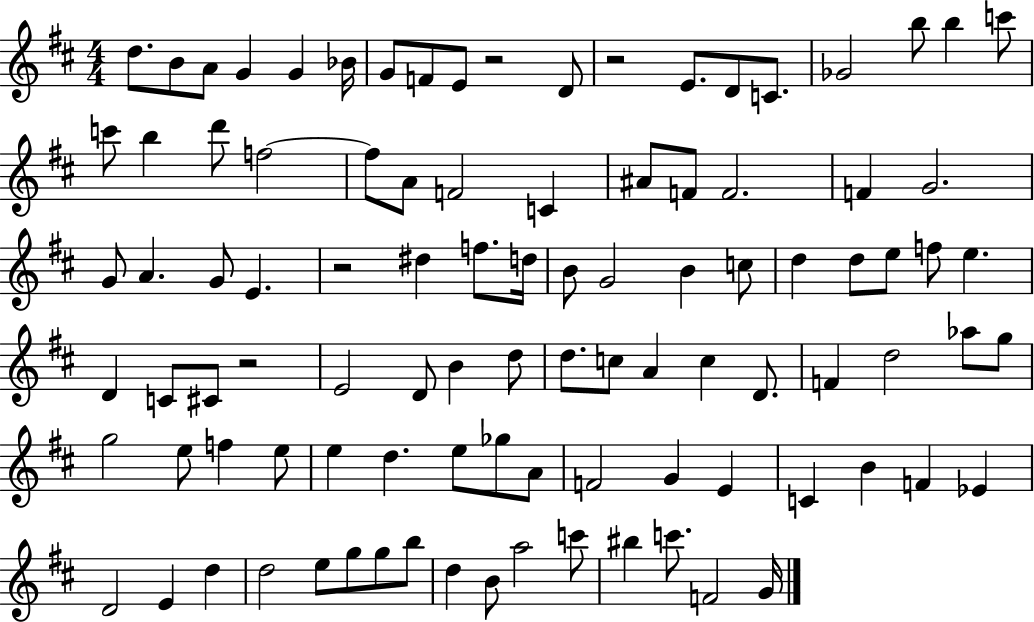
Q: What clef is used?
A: treble